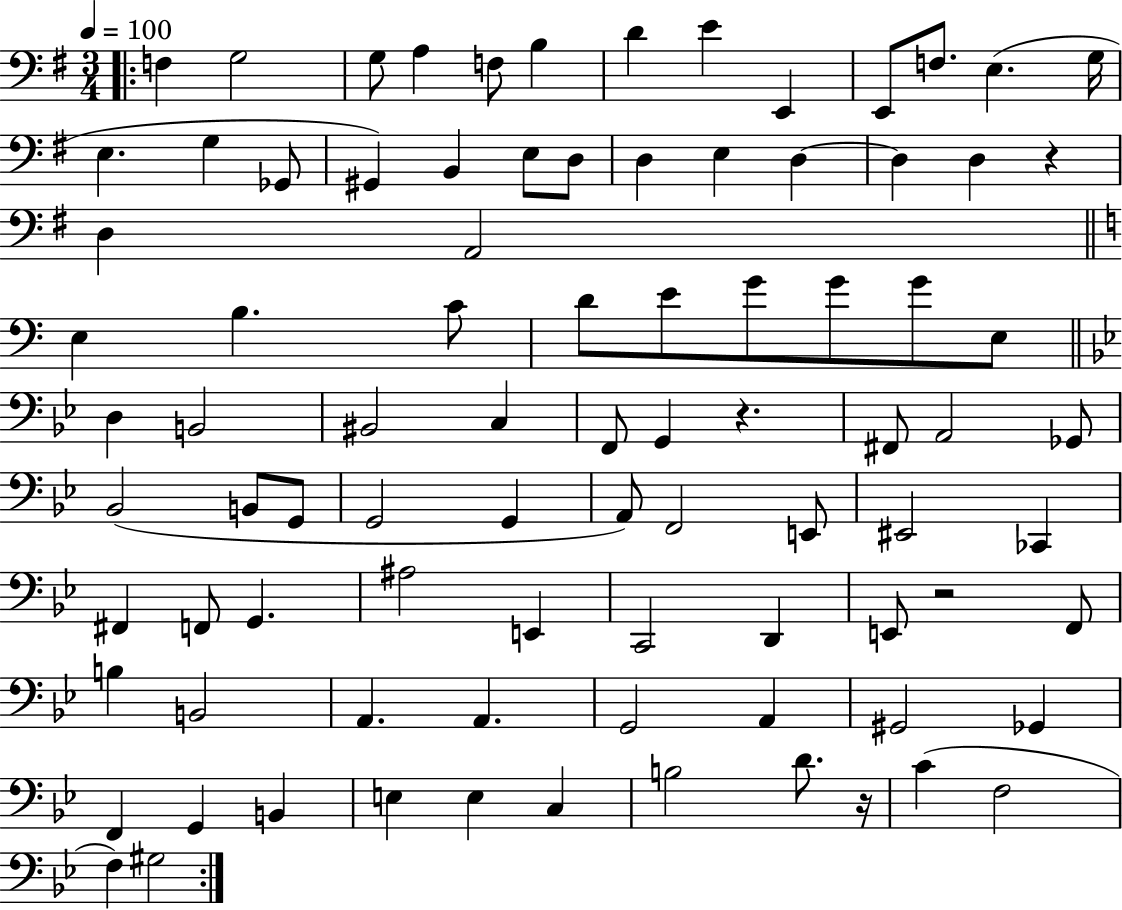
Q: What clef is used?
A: bass